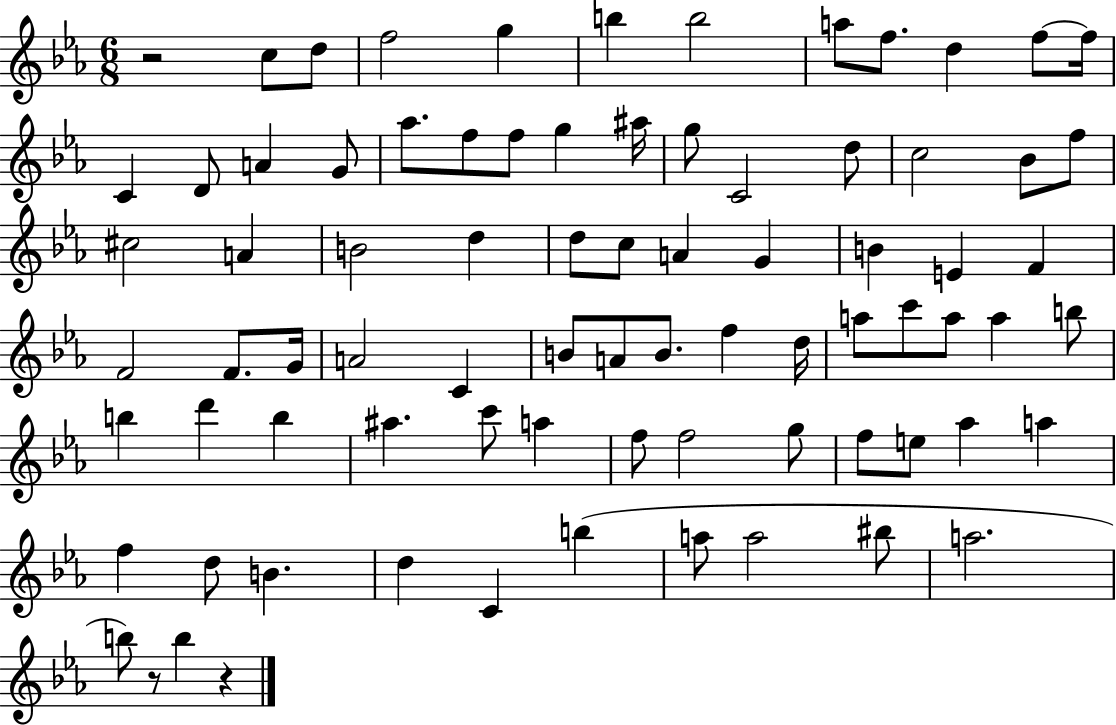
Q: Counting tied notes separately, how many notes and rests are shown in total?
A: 80